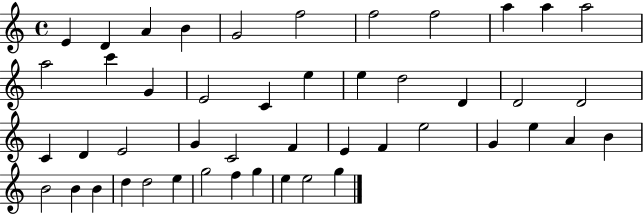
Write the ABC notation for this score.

X:1
T:
M:C
L:1/8
K:C
E2 D2 A2 B2 | G4 f4 | f4 f4 | a2 a2 a4 |
a4 c'2 G2 | E4 C2 e2 | e2 d4 D2 | D4 D4 |
C2 D2 E4 | G2 C4 F2 | E2 F2 e4 | G2 e2 A2 B2 |
B4 B2 B2 | d2 d4 e2 | g4 f2 g2 | e2 e4 g2 |]